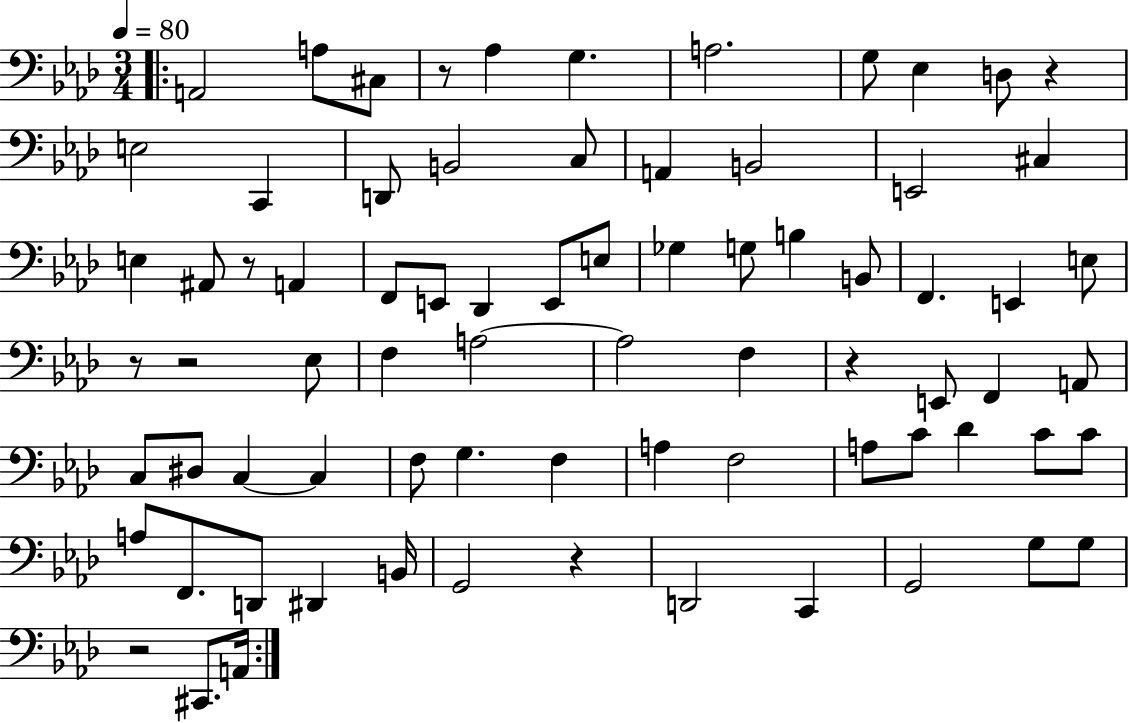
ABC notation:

X:1
T:
M:3/4
L:1/8
Q:1/4=80
K:Ab clef=bass
|: =A,,4 =A, ^C, | z A,2 G,3 | =A,6 | G, E,2 =D, z2 |
=E,4 C,,2 | =D,, =B,,4 C, | =A,,2 =B,,4 | =E,,4 ^C,2 |
=E,2 ^A,, z =A,,2 | F,, =E,, D,,2 =E,, =E, | _G,2 =G, =B,2 =B,, | F,,3 =E,,2 =E, |
z z4 E, | F,2 =A,4- | =A,4 F,2 | z2 =E,, F,,2 =A,, |
C, ^D, C,2- C,2 | F, G,3 F,2 | =A,2 F,4 | =A, C D2 C C |
=A, F,,3/2 =D,, ^D,,2 =B,,/2 | G,,4 z2 | =D,,4 C,,2 | G,,4 G, G, |
z4 ^C,,3/2 =A,,/2 :|